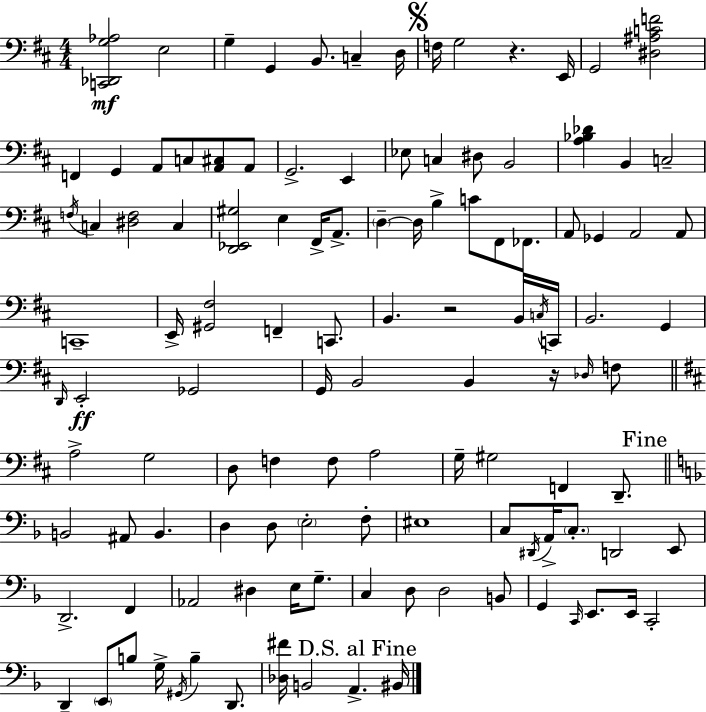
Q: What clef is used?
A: bass